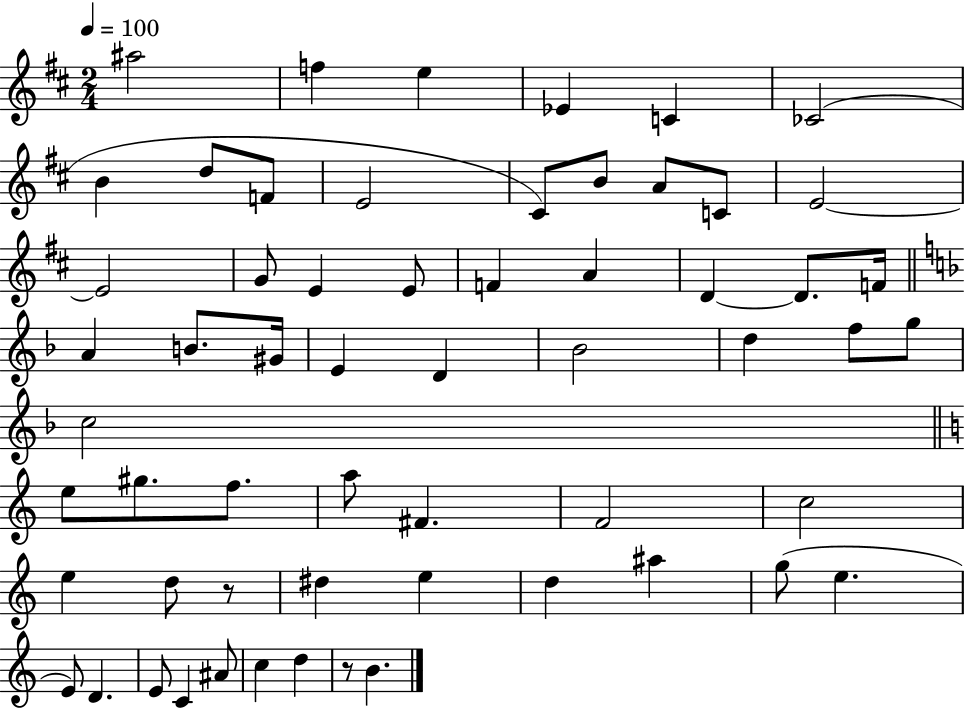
A#5/h F5/q E5/q Eb4/q C4/q Cb4/h B4/q D5/e F4/e E4/h C#4/e B4/e A4/e C4/e E4/h E4/h G4/e E4/q E4/e F4/q A4/q D4/q D4/e. F4/s A4/q B4/e. G#4/s E4/q D4/q Bb4/h D5/q F5/e G5/e C5/h E5/e G#5/e. F5/e. A5/e F#4/q. F4/h C5/h E5/q D5/e R/e D#5/q E5/q D5/q A#5/q G5/e E5/q. E4/e D4/q. E4/e C4/q A#4/e C5/q D5/q R/e B4/q.